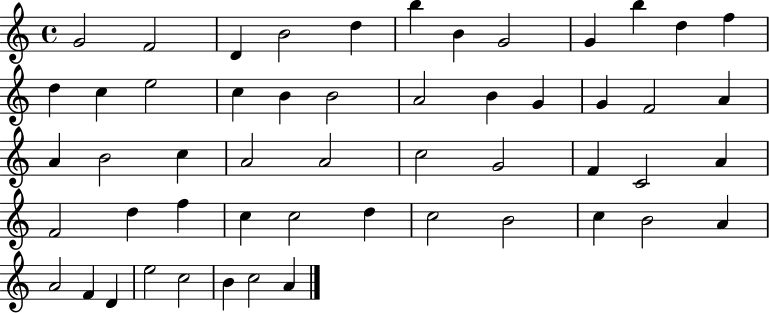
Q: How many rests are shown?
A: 0